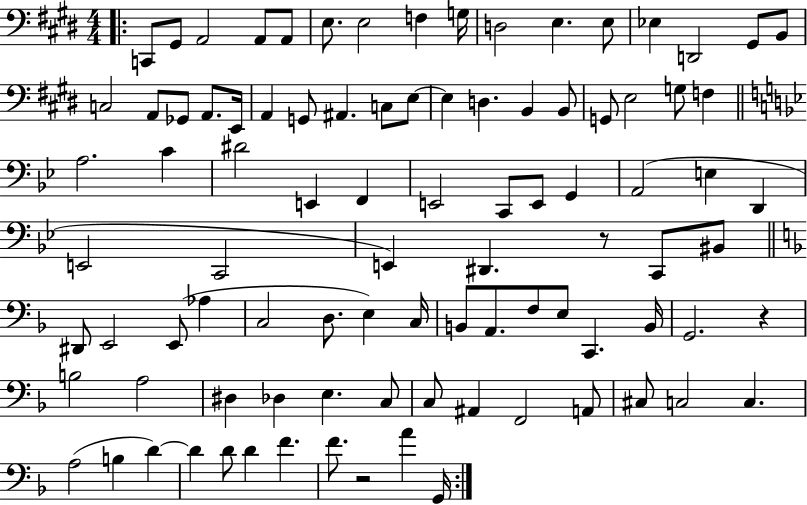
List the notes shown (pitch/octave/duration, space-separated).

C2/e G#2/e A2/h A2/e A2/e E3/e. E3/h F3/q G3/s D3/h E3/q. E3/e Eb3/q D2/h G#2/e B2/e C3/h A2/e Gb2/e A2/e. E2/s A2/q G2/e A#2/q. C3/e E3/e E3/q D3/q. B2/q B2/e G2/e E3/h G3/e F3/q A3/h. C4/q D#4/h E2/q F2/q E2/h C2/e E2/e G2/q A2/h E3/q D2/q E2/h C2/h E2/q D#2/q. R/e C2/e B#2/e D#2/e E2/h E2/e Ab3/q C3/h D3/e. E3/q C3/s B2/e A2/e. F3/e E3/e C2/q. B2/s G2/h. R/q B3/h A3/h D#3/q Db3/q E3/q. C3/e C3/e A#2/q F2/h A2/e C#3/e C3/h C3/q. A3/h B3/q D4/q D4/q D4/e D4/q F4/q. F4/e. R/h A4/q G2/s